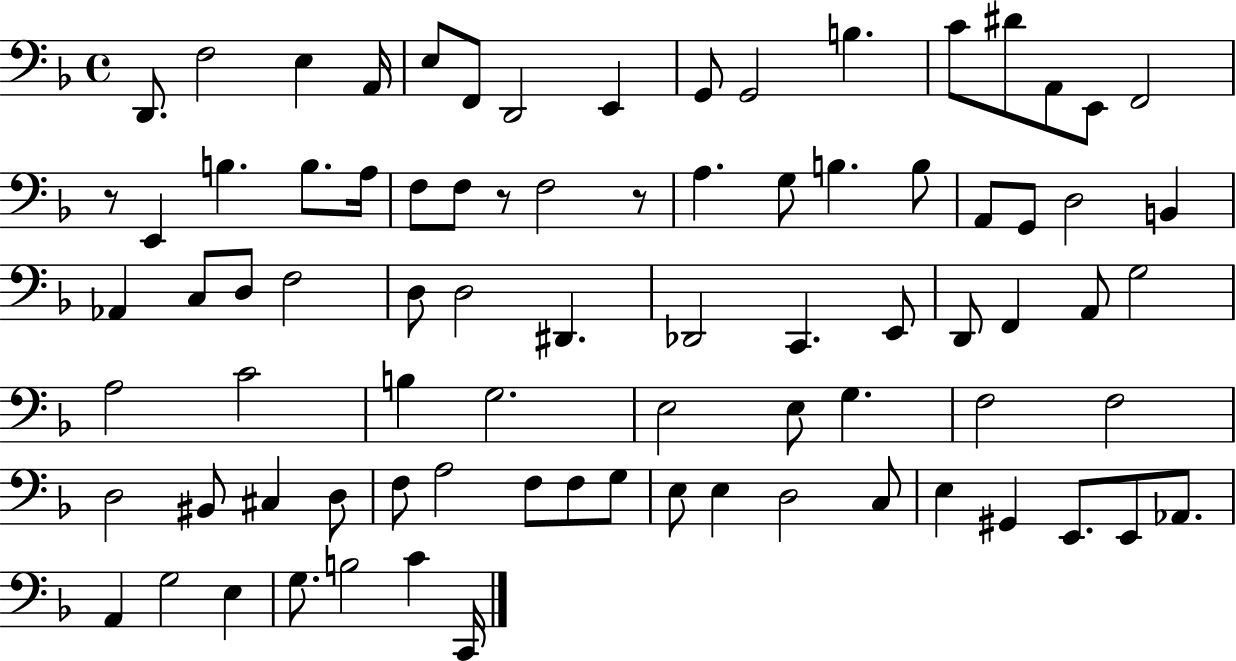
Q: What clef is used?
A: bass